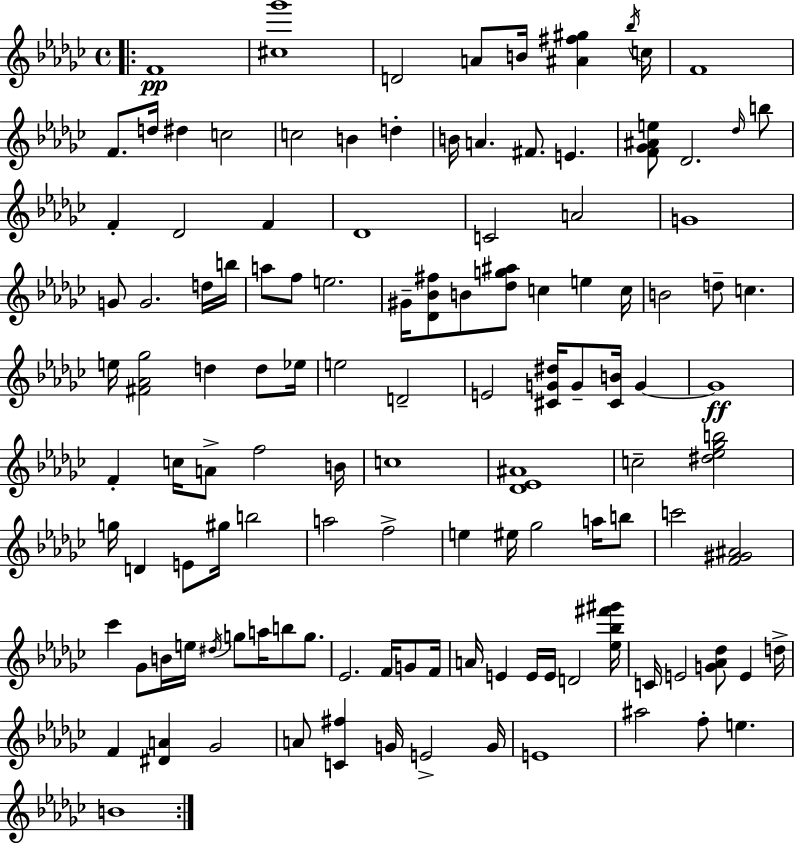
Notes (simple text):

F4/w [C#5,Gb6]/w D4/h A4/e B4/s [A#4,F#5,G#5]/q {Bb5/s} C5/s F4/w F4/e. D5/s D#5/q C5/h C5/h B4/q D5/q B4/s A4/q. F#4/e. E4/q. [F4,Gb4,A#4,E5]/e Db4/h. {Db5/s} B5/e F4/q Db4/h F4/q Db4/w C4/h A4/h G4/w G4/e G4/h. D5/s B5/s A5/e F5/e E5/h. G#4/s [Db4,Bb4,F#5]/e B4/e [Db5,G5,A#5]/e C5/q E5/q C5/s B4/h D5/e C5/q. E5/s [F#4,Ab4,Gb5]/h D5/q D5/e Eb5/s E5/h D4/h E4/h [C#4,G4,D#5]/s G4/e [C#4,B4]/s G4/q G4/w F4/q C5/s A4/e F5/h B4/s C5/w [Db4,Eb4,A#4]/w C5/h [D#5,Eb5,Gb5,B5]/h G5/s D4/q E4/e G#5/s B5/h A5/h F5/h E5/q E#5/s Gb5/h A5/s B5/e C6/h [F4,G#4,A#4]/h Cb6/q Gb4/e B4/s E5/s {D#5/s} G5/e A5/s B5/e G5/e. Eb4/h. F4/s G4/e F4/s A4/s E4/q E4/s E4/s D4/h [Eb5,Bb5,F#6,G#6]/s C4/s E4/h [G4,Ab4,Db5]/e E4/q D5/s F4/q [D#4,A4]/q Gb4/h A4/e [C4,F#5]/q G4/s E4/h G4/s E4/w A#5/h F5/e E5/q. B4/w